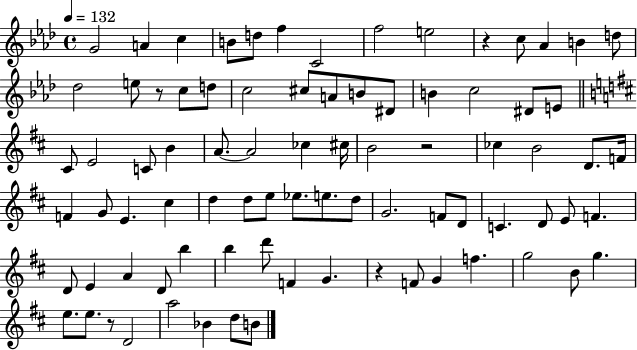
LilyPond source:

{
  \clef treble
  \time 4/4
  \defaultTimeSignature
  \key aes \major
  \tempo 4 = 132
  g'2 a'4 c''4 | b'8 d''8 f''4 c'2 | f''2 e''2 | r4 c''8 aes'4 b'4 d''8 | \break des''2 e''8 r8 c''8 d''8 | c''2 cis''8 a'8 b'8 dis'8 | b'4 c''2 dis'8 e'8 | \bar "||" \break \key d \major cis'8 e'2 c'8 b'4 | a'8.~ a'2 ces''4 cis''16 | b'2 r2 | ces''4 b'2 d'8. f'16 | \break f'4 g'8 e'4. cis''4 | d''4 d''8 e''8 ees''8. e''8. d''8 | g'2. f'8 d'8 | c'4. d'8 e'8 f'4. | \break d'8 e'4 a'4 d'8 b''4 | b''4 d'''8 f'4 g'4. | r4 f'8 g'4 f''4. | g''2 b'8 g''4. | \break e''8. e''8. r8 d'2 | a''2 bes'4 d''8 b'8 | \bar "|."
}